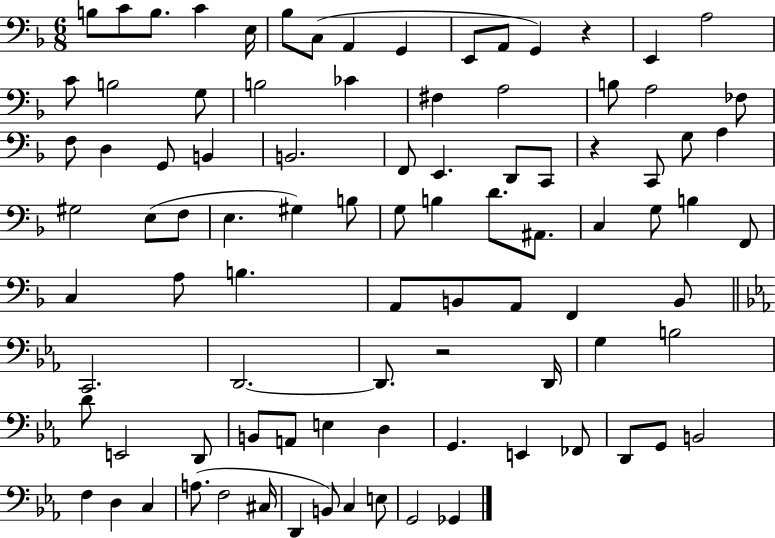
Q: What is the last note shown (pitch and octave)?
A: Gb2